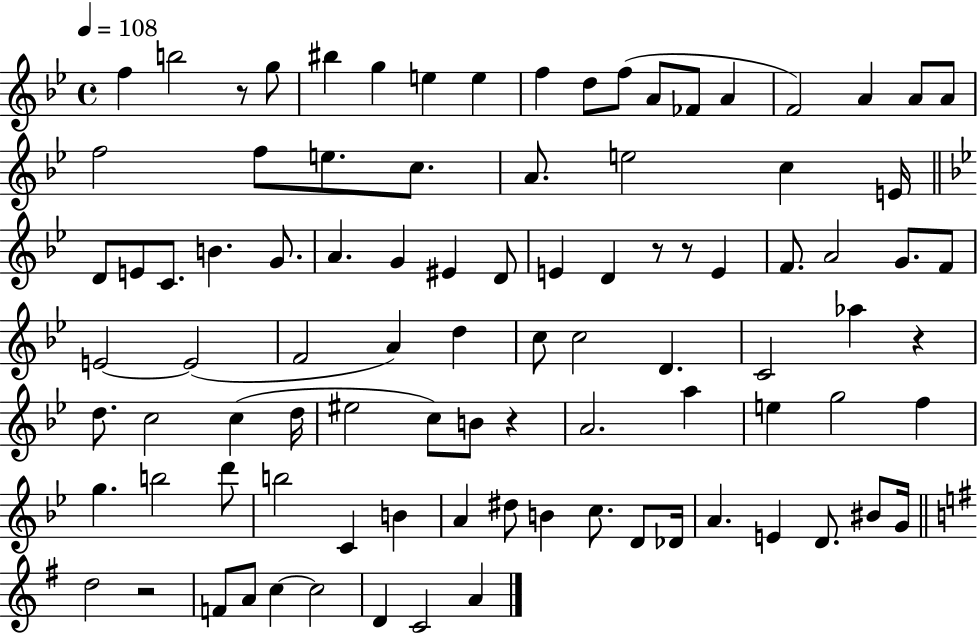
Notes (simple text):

F5/q B5/h R/e G5/e B#5/q G5/q E5/q E5/q F5/q D5/e F5/e A4/e Fb4/e A4/q F4/h A4/q A4/e A4/e F5/h F5/e E5/e. C5/e. A4/e. E5/h C5/q E4/s D4/e E4/e C4/e. B4/q. G4/e. A4/q. G4/q E#4/q D4/e E4/q D4/q R/e R/e E4/q F4/e. A4/h G4/e. F4/e E4/h E4/h F4/h A4/q D5/q C5/e C5/h D4/q. C4/h Ab5/q R/q D5/e. C5/h C5/q D5/s E#5/h C5/e B4/e R/q A4/h. A5/q E5/q G5/h F5/q G5/q. B5/h D6/e B5/h C4/q B4/q A4/q D#5/e B4/q C5/e. D4/e Db4/s A4/q. E4/q D4/e. B#4/e G4/s D5/h R/h F4/e A4/e C5/q C5/h D4/q C4/h A4/q